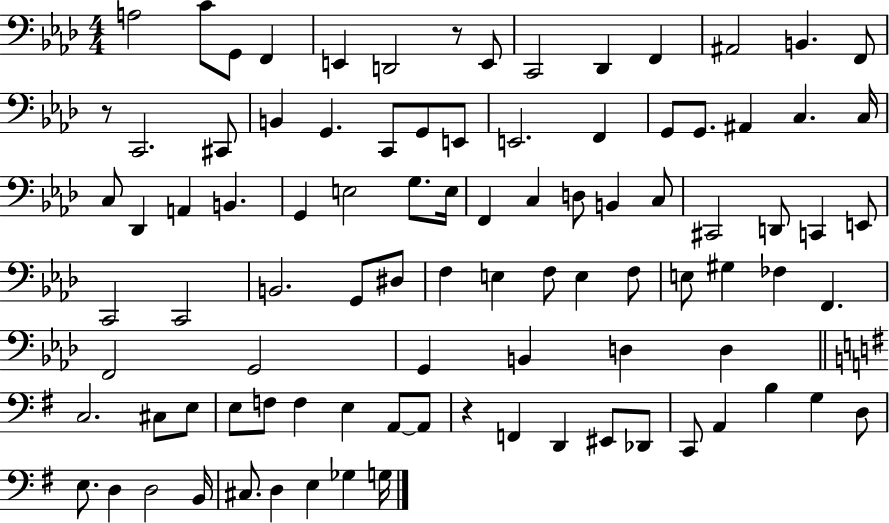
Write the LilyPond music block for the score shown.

{
  \clef bass
  \numericTimeSignature
  \time 4/4
  \key aes \major
  a2 c'8 g,8 f,4 | e,4 d,2 r8 e,8 | c,2 des,4 f,4 | ais,2 b,4. f,8 | \break r8 c,2. cis,8 | b,4 g,4. c,8 g,8 e,8 | e,2. f,4 | g,8 g,8. ais,4 c4. c16 | \break c8 des,4 a,4 b,4. | g,4 e2 g8. e16 | f,4 c4 d8 b,4 c8 | cis,2 d,8 c,4 e,8 | \break c,2 c,2 | b,2. g,8 dis8 | f4 e4 f8 e4 f8 | e8 gis4 fes4 f,4. | \break f,2 g,2 | g,4 b,4 d4 d4 | \bar "||" \break \key g \major c2. cis8 e8 | e8 f8 f4 e4 a,8~ a,8 | r4 f,4 d,4 eis,8 des,8 | c,8 a,4 b4 g4 d8 | \break e8. d4 d2 b,16 | cis8. d4 e4 ges4 g16 | \bar "|."
}